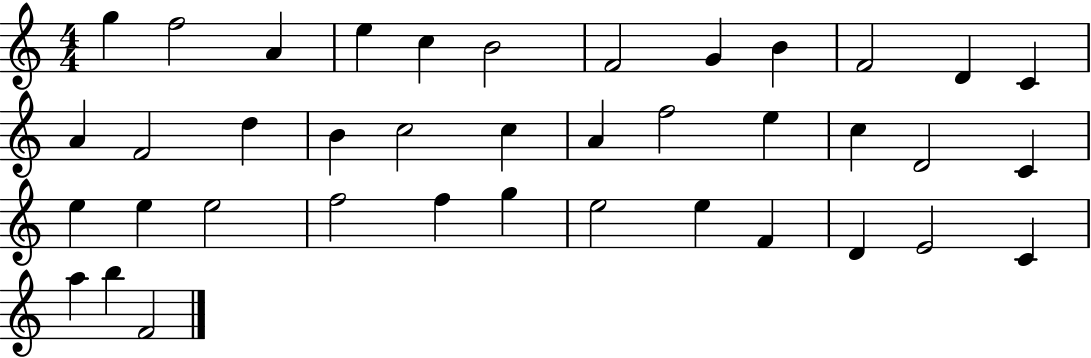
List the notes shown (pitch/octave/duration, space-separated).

G5/q F5/h A4/q E5/q C5/q B4/h F4/h G4/q B4/q F4/h D4/q C4/q A4/q F4/h D5/q B4/q C5/h C5/q A4/q F5/h E5/q C5/q D4/h C4/q E5/q E5/q E5/h F5/h F5/q G5/q E5/h E5/q F4/q D4/q E4/h C4/q A5/q B5/q F4/h